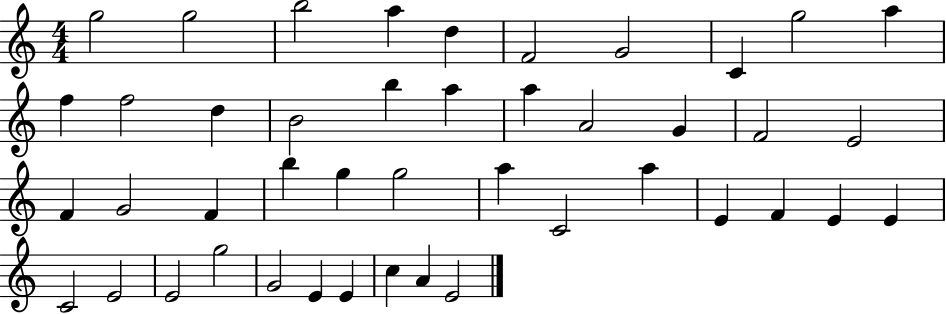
X:1
T:
M:4/4
L:1/8
K:C
g4 g4 | b4 a2 d2 | F4 G4 | C2 g4 a2 |
f2 f4 d2 | B4 b2 a2 | a2 A4 G2 | F4 E4 |
F2 G4 F2 | b2 g2 g4 | a2 C4 a2 | E2 F2 E2 E2 |
C4 E4 | E4 g4 | G4 E2 E2 | c2 A2 E4 |]